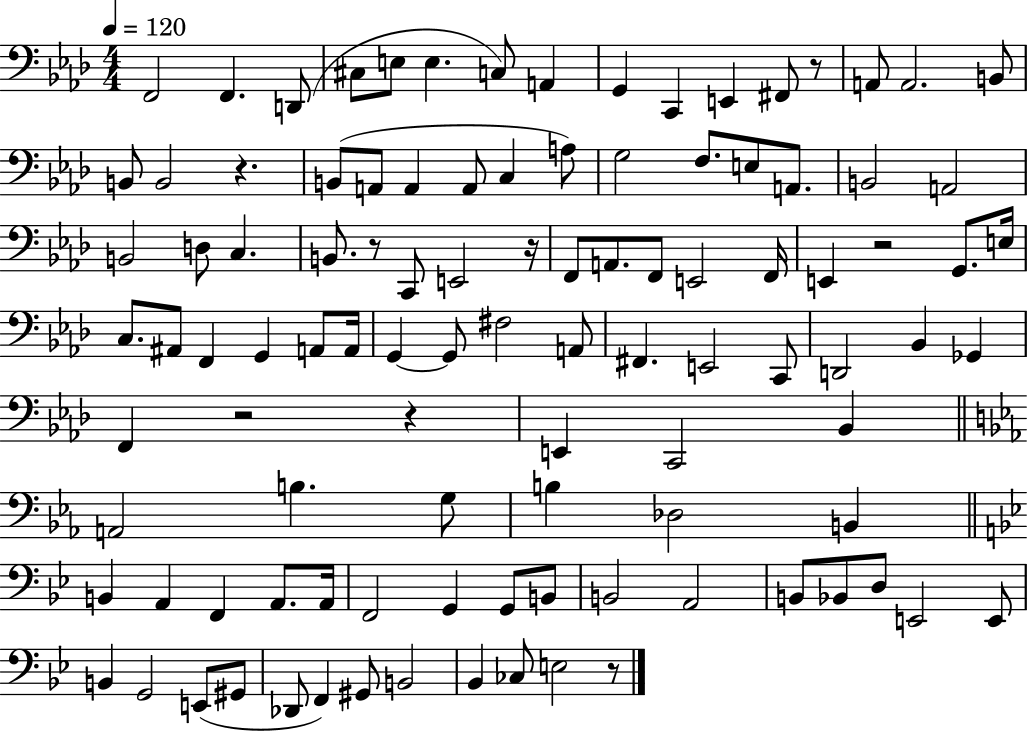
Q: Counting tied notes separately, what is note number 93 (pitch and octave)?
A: B2